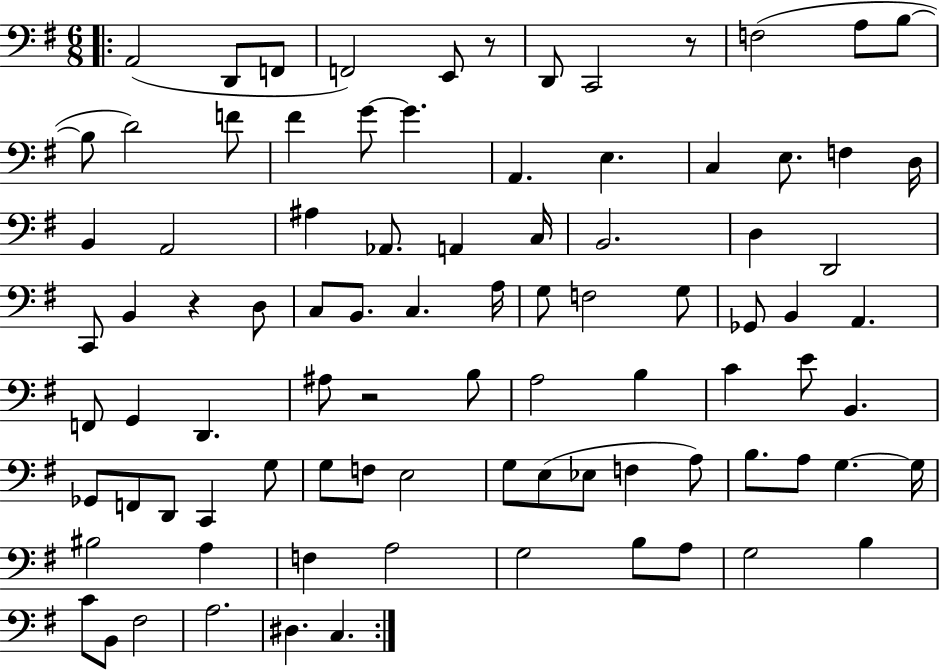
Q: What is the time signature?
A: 6/8